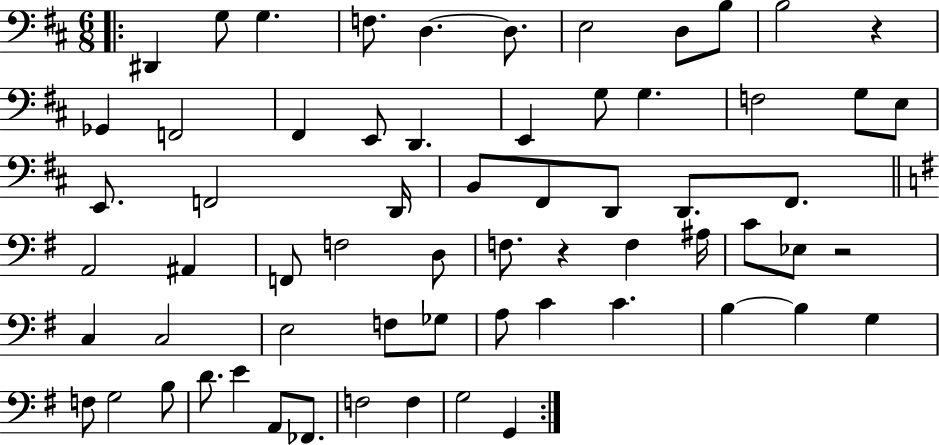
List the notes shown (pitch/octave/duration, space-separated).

D#2/q G3/e G3/q. F3/e. D3/q. D3/e. E3/h D3/e B3/e B3/h R/q Gb2/q F2/h F#2/q E2/e D2/q. E2/q G3/e G3/q. F3/h G3/e E3/e E2/e. F2/h D2/s B2/e F#2/e D2/e D2/e. F#2/e. A2/h A#2/q F2/e F3/h D3/e F3/e. R/q F3/q A#3/s C4/e Eb3/e R/h C3/q C3/h E3/h F3/e Gb3/e A3/e C4/q C4/q. B3/q B3/q G3/q F3/e G3/h B3/e D4/e. E4/q A2/e Fb2/e. F3/h F3/q G3/h G2/q